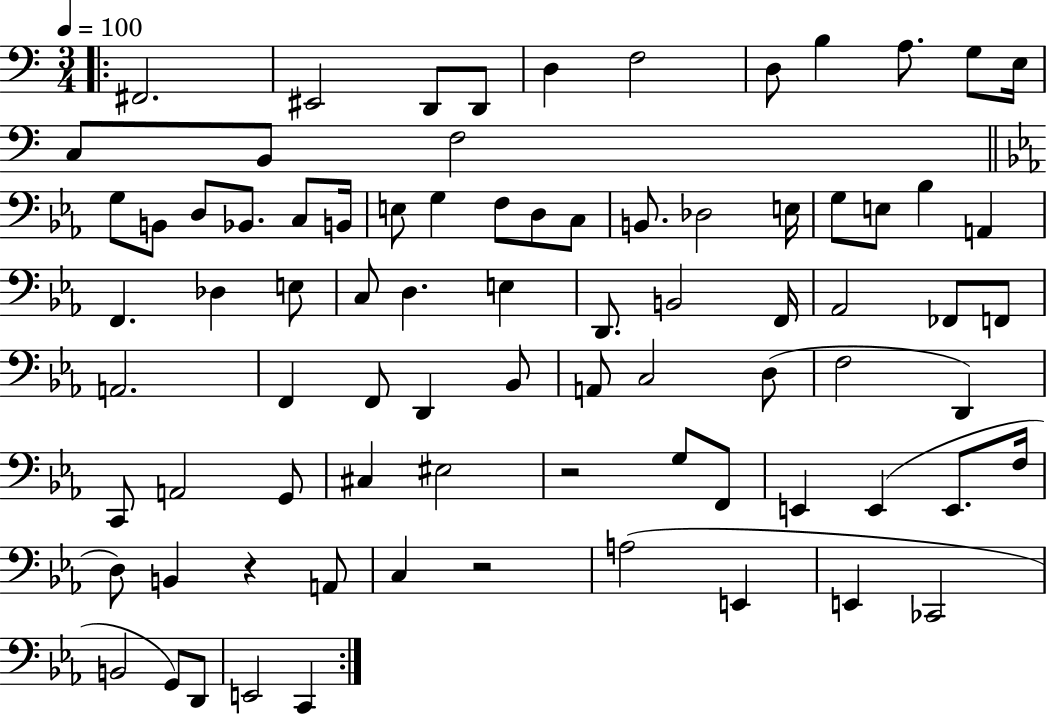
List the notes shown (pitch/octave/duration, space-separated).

F#2/h. E#2/h D2/e D2/e D3/q F3/h D3/e B3/q A3/e. G3/e E3/s C3/e B2/e F3/h G3/e B2/e D3/e Bb2/e. C3/e B2/s E3/e G3/q F3/e D3/e C3/e B2/e. Db3/h E3/s G3/e E3/e Bb3/q A2/q F2/q. Db3/q E3/e C3/e D3/q. E3/q D2/e. B2/h F2/s Ab2/h Fb2/e F2/e A2/h. F2/q F2/e D2/q Bb2/e A2/e C3/h D3/e F3/h D2/q C2/e A2/h G2/e C#3/q E#3/h R/h G3/e F2/e E2/q E2/q E2/e. F3/s D3/e B2/q R/q A2/e C3/q R/h A3/h E2/q E2/q Cb2/h B2/h G2/e D2/e E2/h C2/q